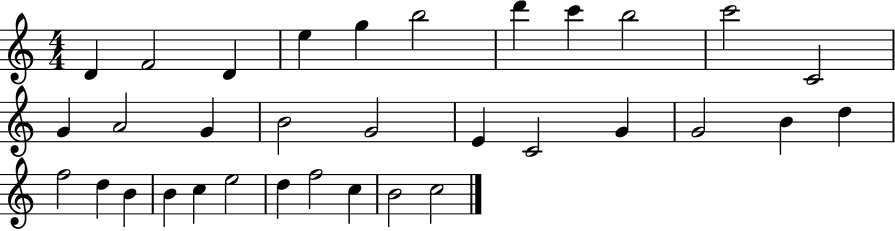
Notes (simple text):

D4/q F4/h D4/q E5/q G5/q B5/h D6/q C6/q B5/h C6/h C4/h G4/q A4/h G4/q B4/h G4/h E4/q C4/h G4/q G4/h B4/q D5/q F5/h D5/q B4/q B4/q C5/q E5/h D5/q F5/h C5/q B4/h C5/h